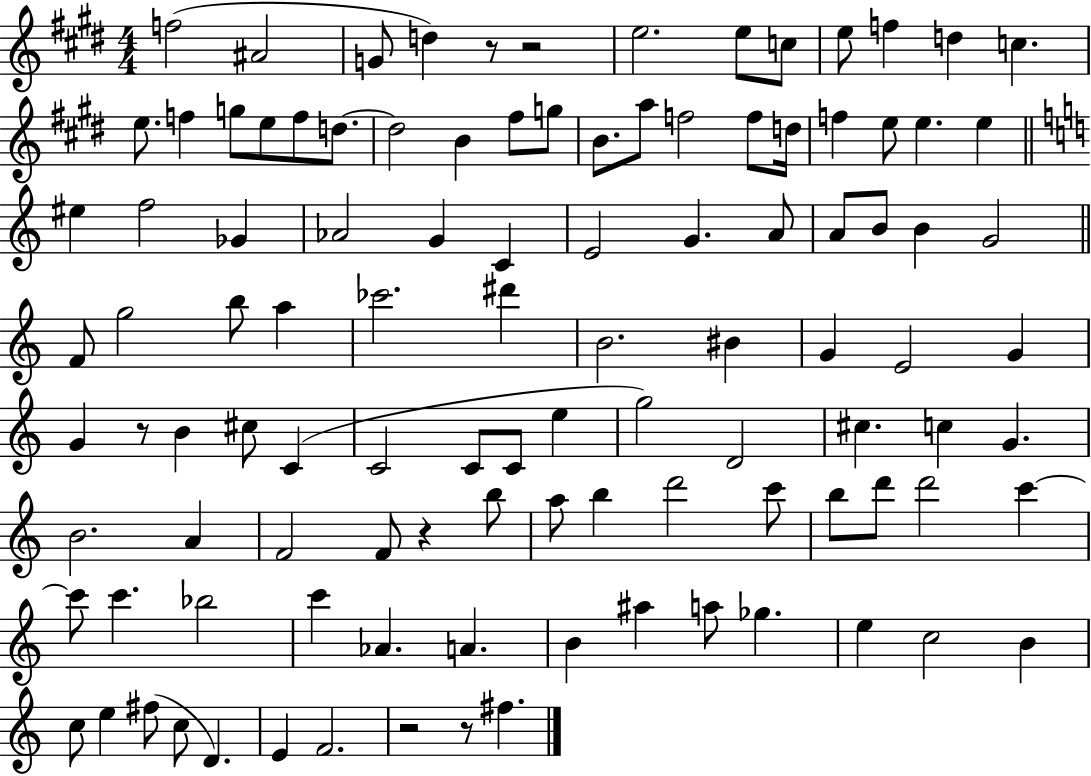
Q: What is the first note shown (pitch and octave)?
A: F5